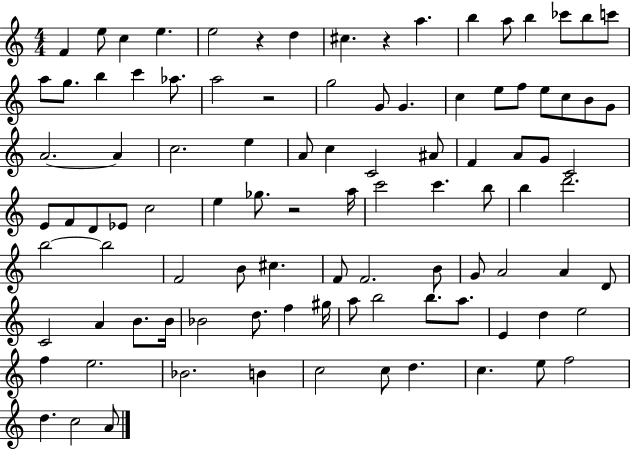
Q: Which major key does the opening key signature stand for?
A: C major